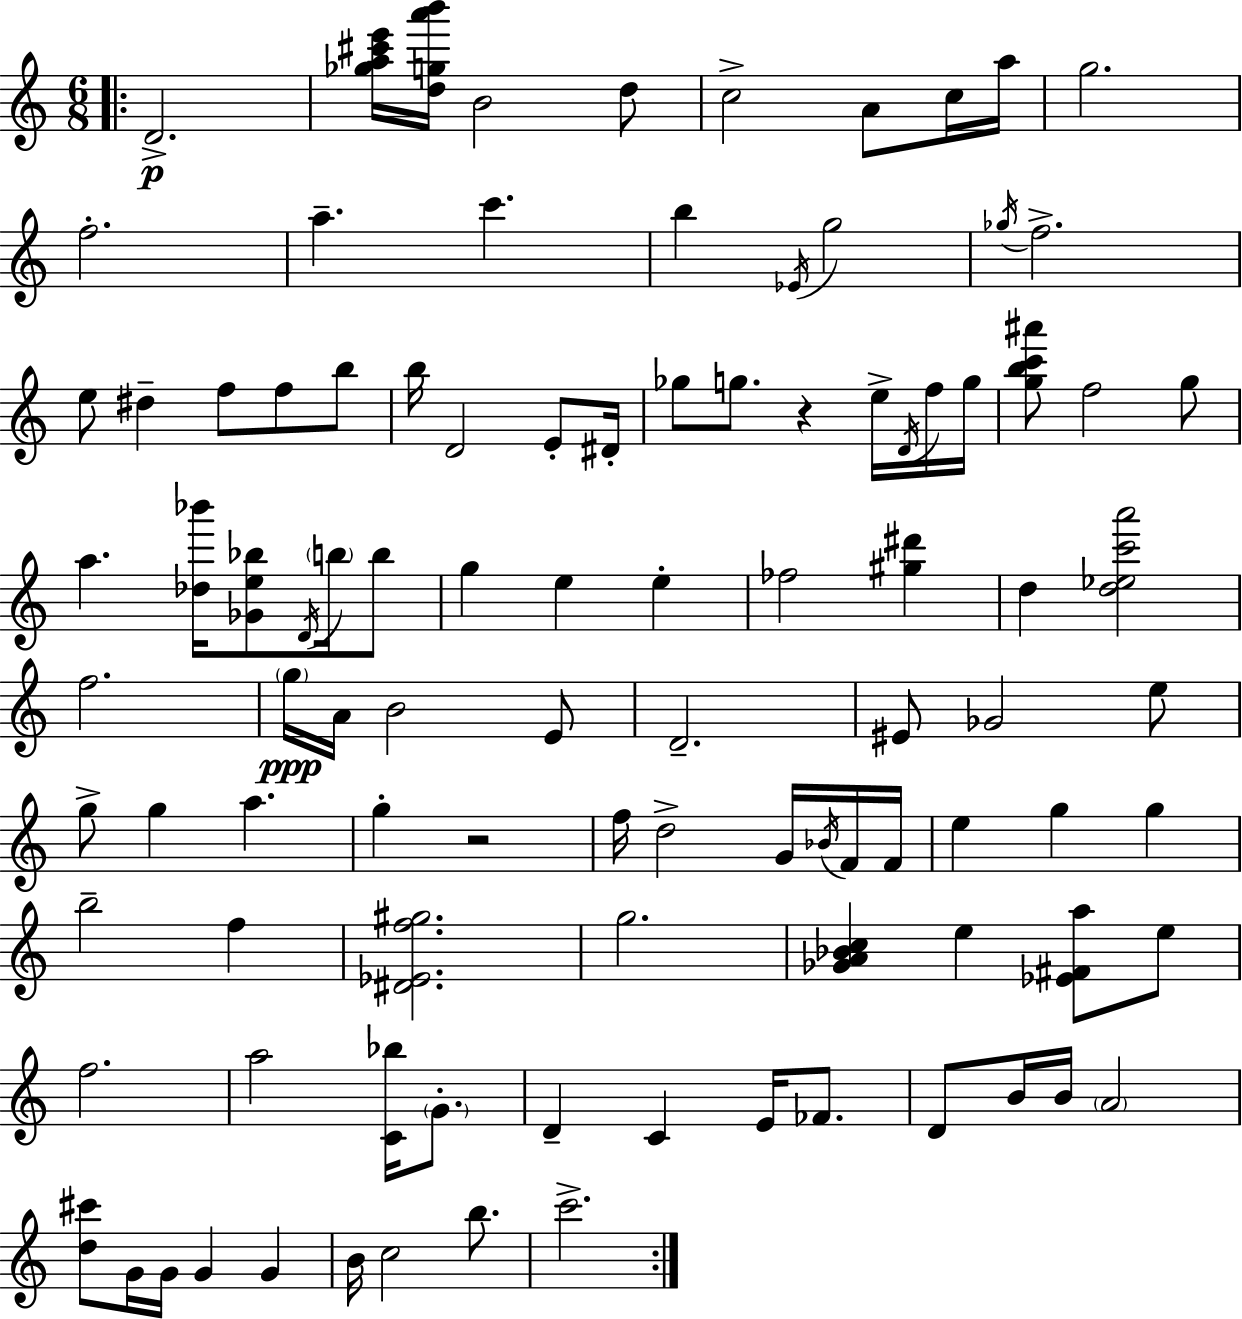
X:1
T:
M:6/8
L:1/8
K:Am
|: !p!!accent!D6 | [_ga^c'e']/2 [d=ga'b']/2 B4 d | !accent!c4 A c/2 a/2 | g6 |
.f6 | !tenuto!a3 c'3 | b2 {/_E/2} g4 | {/_g/2} !accent!f6 |
e !tenuto!^d2 f f b | b/2 D4 .E .^D/2 | _g =g3/2 z2 !accent!e/2 {/D/2} f/2 =g/2 | [gbc'^a'] f4 g |
a3 [_d_b']/2 [_Ge_b] {/=D/2} =b/2 =b | g2 e2 .e2 | _f4 [^g^d']2 | d2 [d_ec'a']4 |
f6 | !ppp!g/2 A/2 B4 E | !tenuto!D6 | ^E _G4 =e |
!accent!g g2 a3 | .g2 z4 | f/2 !accent!d4 G/2 {/_B/2} F/2 F/2 | e2 g2 g2 |
!tenuto!b4 f2 | [^D_Ef^g]6 | g6 | [_GA_Bc]2 e2 [_E^Fa] =e |
f6 | a4 [C_b]/2 .G3/2 | !tenuto!D2 C2 E/2 _F3/2 | D B/2 B/2 A4 |
[d^c'] G/2 G/2 G2 G2 | B/2 c4 b3/2 | !accent!c'6 :|